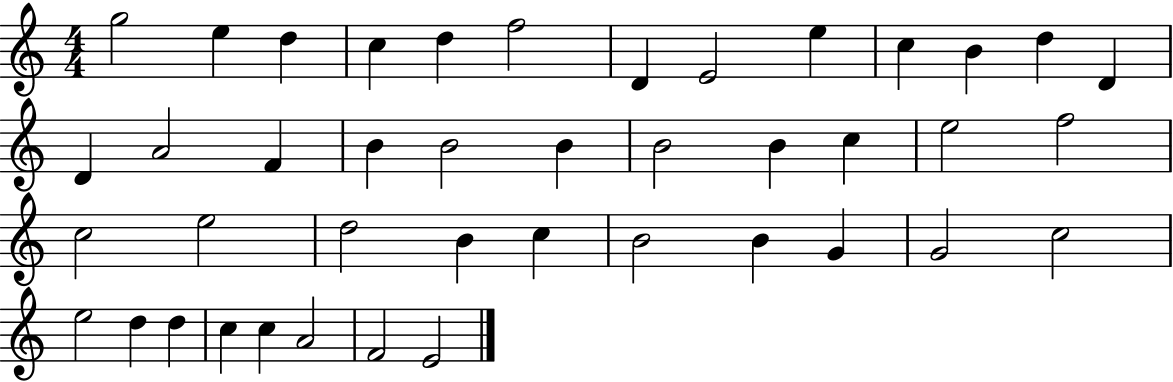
G5/h E5/q D5/q C5/q D5/q F5/h D4/q E4/h E5/q C5/q B4/q D5/q D4/q D4/q A4/h F4/q B4/q B4/h B4/q B4/h B4/q C5/q E5/h F5/h C5/h E5/h D5/h B4/q C5/q B4/h B4/q G4/q G4/h C5/h E5/h D5/q D5/q C5/q C5/q A4/h F4/h E4/h